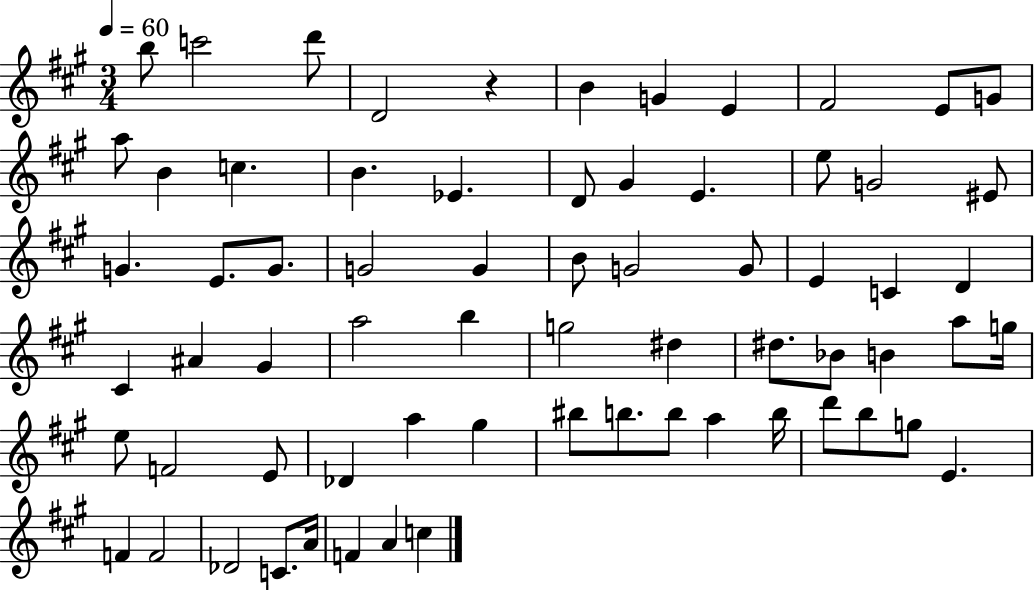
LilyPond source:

{
  \clef treble
  \numericTimeSignature
  \time 3/4
  \key a \major
  \tempo 4 = 60
  b''8 c'''2 d'''8 | d'2 r4 | b'4 g'4 e'4 | fis'2 e'8 g'8 | \break a''8 b'4 c''4. | b'4. ees'4. | d'8 gis'4 e'4. | e''8 g'2 eis'8 | \break g'4. e'8. g'8. | g'2 g'4 | b'8 g'2 g'8 | e'4 c'4 d'4 | \break cis'4 ais'4 gis'4 | a''2 b''4 | g''2 dis''4 | dis''8. bes'8 b'4 a''8 g''16 | \break e''8 f'2 e'8 | des'4 a''4 gis''4 | bis''8 b''8. b''8 a''4 b''16 | d'''8 b''8 g''8 e'4. | \break f'4 f'2 | des'2 c'8. a'16 | f'4 a'4 c''4 | \bar "|."
}